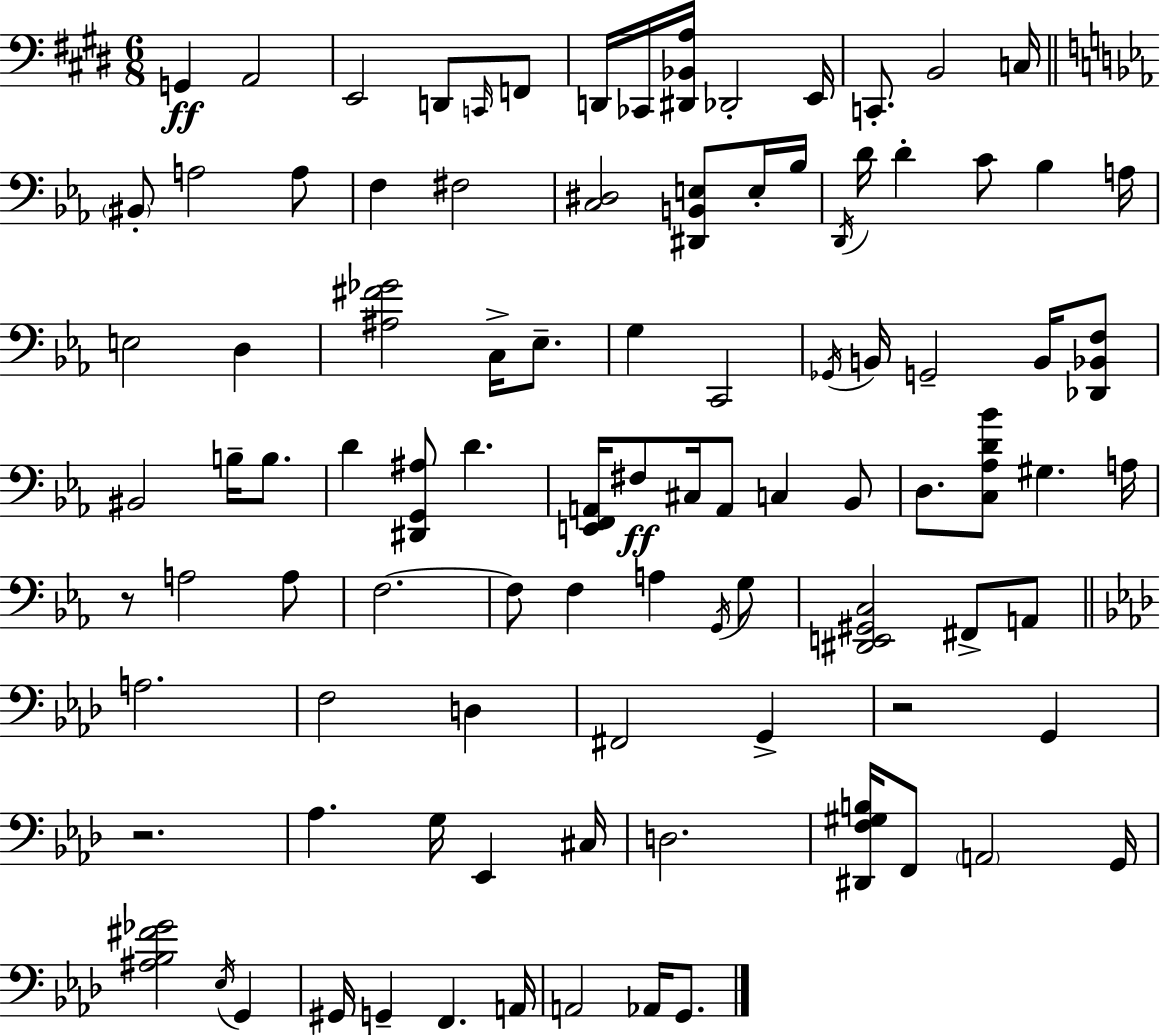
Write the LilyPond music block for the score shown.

{
  \clef bass
  \numericTimeSignature
  \time 6/8
  \key e \major
  g,4\ff a,2 | e,2 d,8 \grace { c,16 } f,8 | d,16 ces,16 <dis, bes, a>16 des,2-. e,16 | c,8.-. b,2 c16 | \break \bar "||" \break \key ees \major \parenthesize bis,8-. a2 a8 | f4 fis2 | <c dis>2 <dis, b, e>8 e16-. bes16 | \acciaccatura { d,16 } d'16 d'4-. c'8 bes4 a16 | \break e2 d4 | <ais fis' ges'>2 c16-> ees8.-- | g4 c,2 | \acciaccatura { ges,16 } b,16 g,2-- b,16 <des, bes, f>8 | \break bis,2 b16-- b8. | d'4 <dis, g, ais>8 d'4. | <e, f, a,>16 fis8\ff cis16 a,8 c4 bes,8 | d8. <c aes d' bes'>8 gis4. a16 | \break r8 a2 a8 | f2.~ | f8 f4 a4 \acciaccatura { g,16 } g8 | <dis, e, gis, c>2 fis,8-> a,8 | \break \bar "||" \break \key aes \major a2. | f2 d4 | fis,2 g,4-> | r2 g,4 | \break r2. | aes4. g16 ees,4 cis16 | d2. | <dis, f gis b>16 f,8 \parenthesize a,2 g,16 | \break <ais bes fis' ges'>2 \acciaccatura { ees16 } g,4 | gis,16 g,4-- f,4. a,16 | a,2 aes,16 g,8. | \bar "|."
}